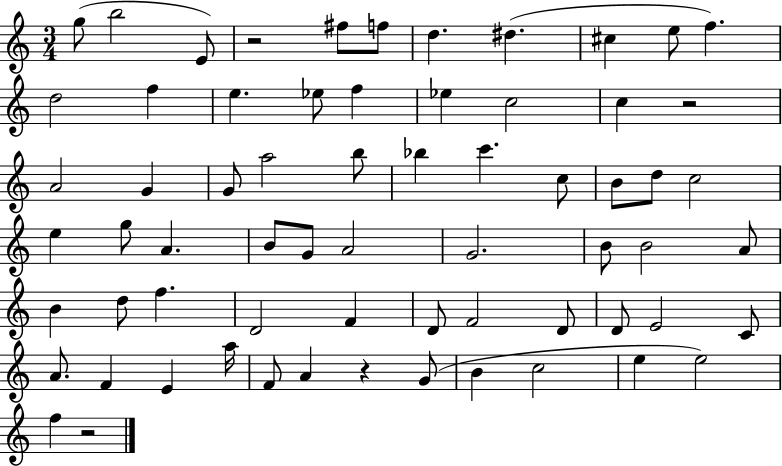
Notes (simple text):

G5/e B5/h E4/e R/h F#5/e F5/e D5/q. D#5/q. C#5/q E5/e F5/q. D5/h F5/q E5/q. Eb5/e F5/q Eb5/q C5/h C5/q R/h A4/h G4/q G4/e A5/h B5/e Bb5/q C6/q. C5/e B4/e D5/e C5/h E5/q G5/e A4/q. B4/e G4/e A4/h G4/h. B4/e B4/h A4/e B4/q D5/e F5/q. D4/h F4/q D4/e F4/h D4/e D4/e E4/h C4/e A4/e. F4/q E4/q A5/s F4/e A4/q R/q G4/e B4/q C5/h E5/q E5/h F5/q R/h